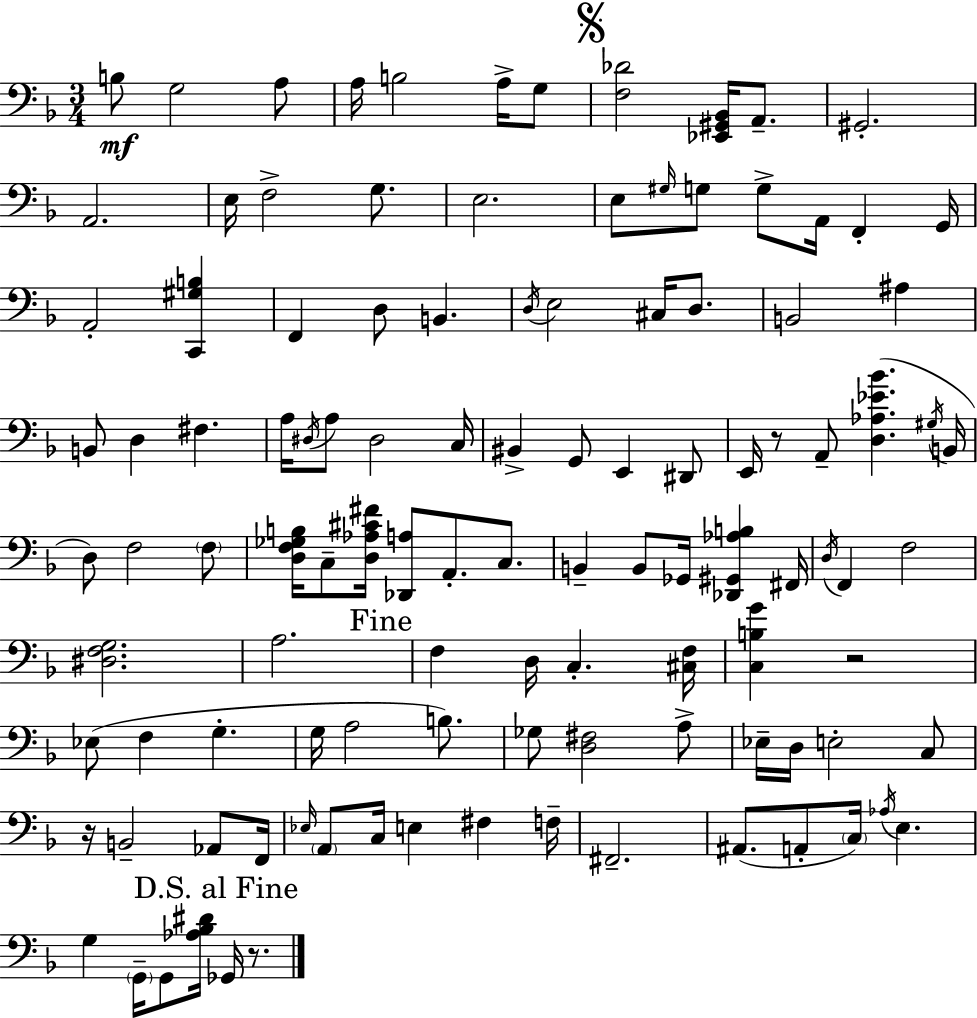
{
  \clef bass
  \numericTimeSignature
  \time 3/4
  \key f \major
  b8\mf g2 a8 | a16 b2 a16-> g8 | \mark \markup { \musicglyph "scripts.segno" } <f des'>2 <ees, gis, bes,>16 a,8.-- | gis,2.-. | \break a,2. | e16 f2-> g8. | e2. | e8 \grace { gis16 } g8 g8-> a,16 f,4-. g,16 | \break a,2-. <c, gis b>4 | f,4 d8 b,4. | \acciaccatura { d16 } e2 cis16 d8. | b,2 ais4 | \break b,8 d4 fis4. | a16 \acciaccatura { dis16 } a8 dis2 c16 | bis,4-> g,8 e,4 dis,8 | e,16 r8 a,8-- <d aes ees' bes'>4.( \acciaccatura { gis16 } b,16 | \break d8) f2 \parenthesize f8 | <d f ges b>16 c8-- <d aes cis' fis'>16 <des, a>8 a,8.-. c8. | b,4-- b,8 ges,16 <des, gis, aes b>4 fis,16 | \acciaccatura { d16 } f,4 f2 | \break <dis f g>2. | a2. | \once \override Score.RehearsalMark.break-visibility = #begin-of-line-invisible \once \override Score.RehearsalMark.self-alignment-X = #RIGHT \mark "Fine" f4 d16 c4.-. <cis f>16 | <c b g'>4 r2 | \break ees8( f4 g4.-. | g16 a2 b8.) | ges8 <d fis>2 a8-> | ees16-- d16 e2-. c8 | \break r16 b,2-- aes,8 f,16 | \grace { ees16 } \parenthesize a,8 c16 e4 fis4 f16-- | fis,2.-- | ais,8.( a,8-. \parenthesize c16) \acciaccatura { aes16 } e4. | \break g4 \parenthesize g,16-- g,8 <aes bes dis'>16 ges,16 r8. | \once \override Score.RehearsalMark.break-visibility = #begin-of-line-invisible \once \override Score.RehearsalMark.self-alignment-X = #RIGHT \mark "D.S. al Fine" \bar "|."
}